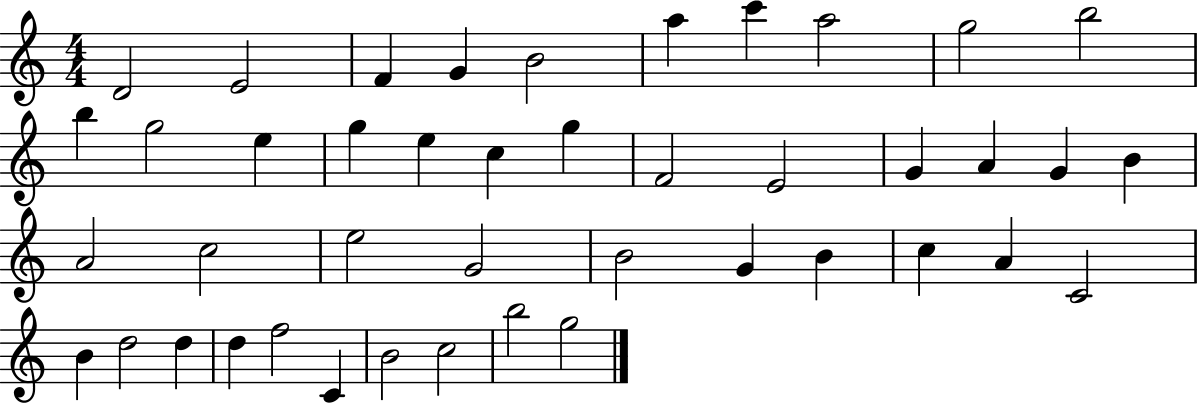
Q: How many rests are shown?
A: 0